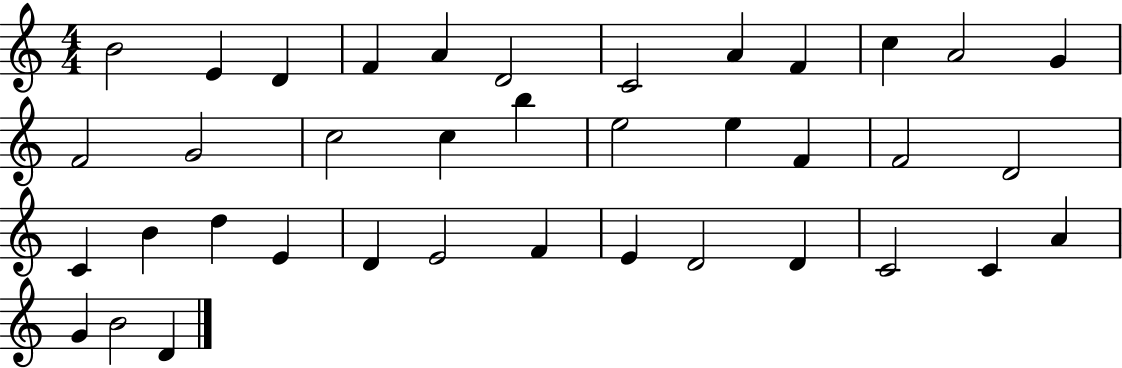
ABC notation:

X:1
T:
M:4/4
L:1/8
K:C
B4 E2 D2 | F2 A2 D4 | C4 A2 F2 | c2 A4 G2 |
F4 G4 | c4 c2 b2 | e4 e2 F2 | F4 D4 |
C2 B2 d2 E2 | D2 E4 F2 | E2 D4 D2 | C4 C2 A2 |
G2 B4 D2 |]